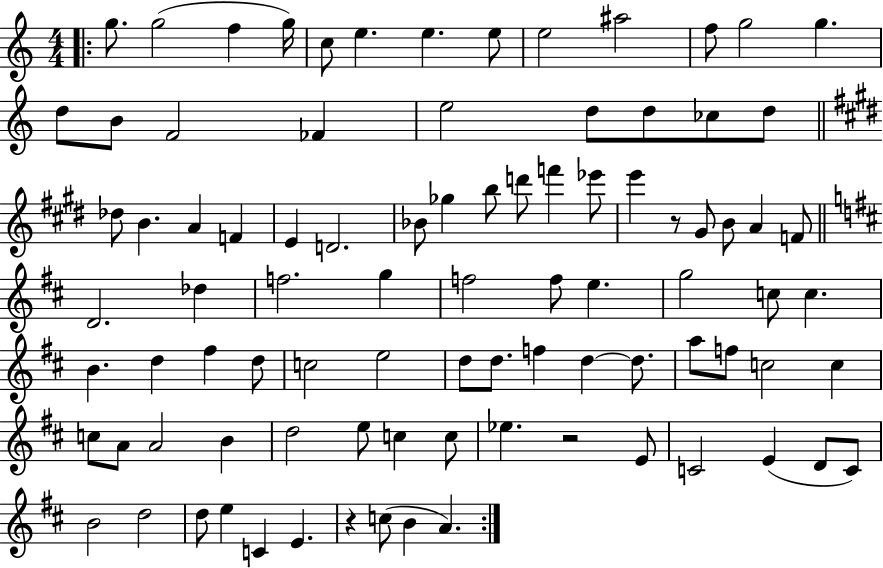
G5/e. G5/h F5/q G5/s C5/e E5/q. E5/q. E5/e E5/h A#5/h F5/e G5/h G5/q. D5/e B4/e F4/h Fb4/q E5/h D5/e D5/e Cb5/e D5/e Db5/e B4/q. A4/q F4/q E4/q D4/h. Bb4/e Gb5/q B5/e D6/e F6/q Eb6/e E6/q R/e G#4/e B4/e A4/q F4/e D4/h. Db5/q F5/h. G5/q F5/h F5/e E5/q. G5/h C5/e C5/q. B4/q. D5/q F#5/q D5/e C5/h E5/h D5/e D5/e. F5/q D5/q D5/e. A5/e F5/e C5/h C5/q C5/e A4/e A4/h B4/q D5/h E5/e C5/q C5/e Eb5/q. R/h E4/e C4/h E4/q D4/e C4/e B4/h D5/h D5/e E5/q C4/q E4/q. R/q C5/e B4/q A4/q.